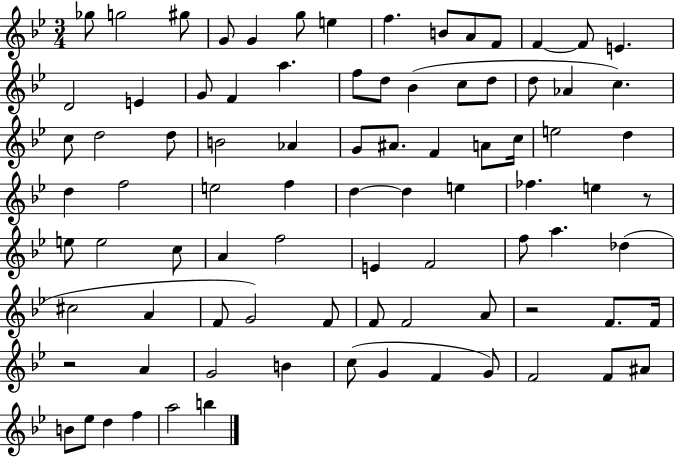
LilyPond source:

{
  \clef treble
  \numericTimeSignature
  \time 3/4
  \key bes \major
  ges''8 g''2 gis''8 | g'8 g'4 g''8 e''4 | f''4. b'8 a'8 f'8 | f'4~ f'8 e'4. | \break d'2 e'4 | g'8 f'4 a''4. | f''8 d''8 bes'4( c''8 d''8 | d''8 aes'4 c''4.) | \break c''8 d''2 d''8 | b'2 aes'4 | g'8 ais'8. f'4 a'8 c''16 | e''2 d''4 | \break d''4 f''2 | e''2 f''4 | d''4~ d''4 e''4 | fes''4. e''4 r8 | \break e''8 e''2 c''8 | a'4 f''2 | e'4 f'2 | f''8 a''4. des''4( | \break cis''2 a'4 | f'8 g'2) f'8 | f'8 f'2 a'8 | r2 f'8. f'16 | \break r2 a'4 | g'2 b'4 | c''8( g'4 f'4 g'8) | f'2 f'8 ais'8 | \break b'8 ees''8 d''4 f''4 | a''2 b''4 | \bar "|."
}